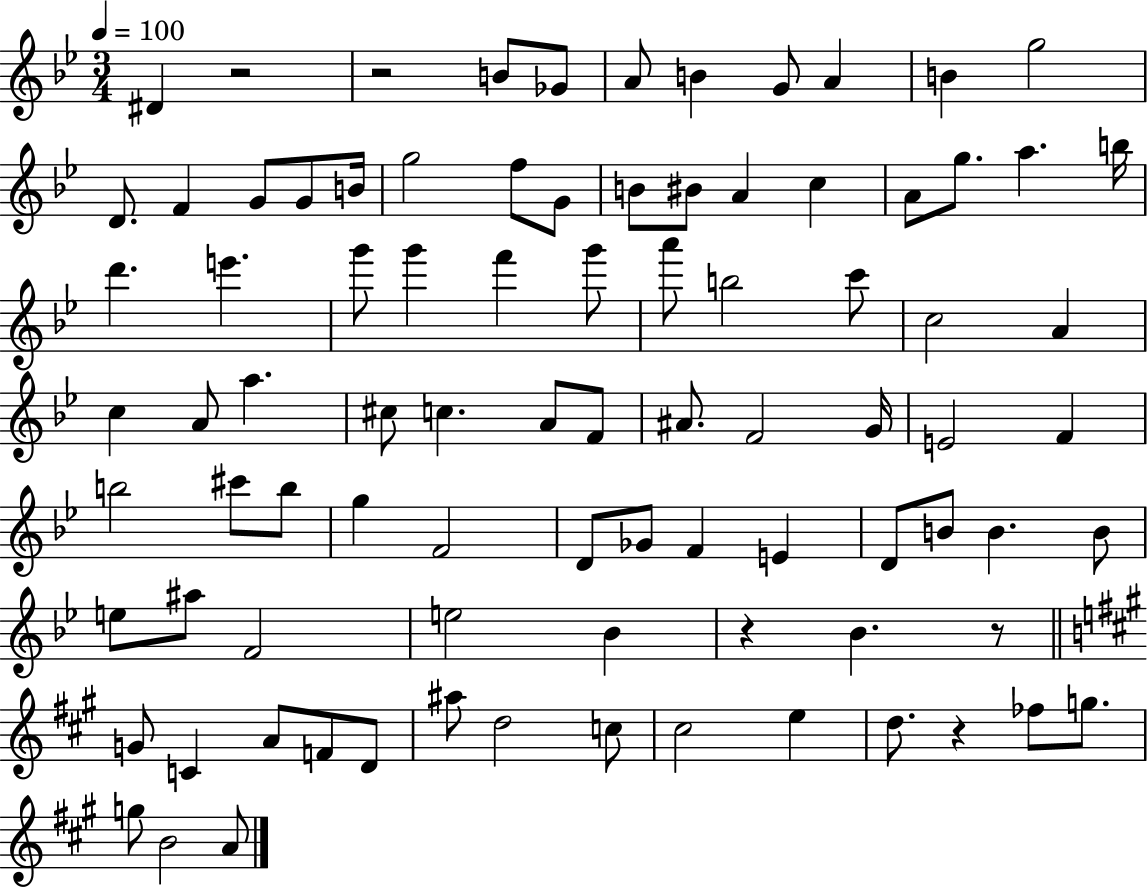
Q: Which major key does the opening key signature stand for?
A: Bb major